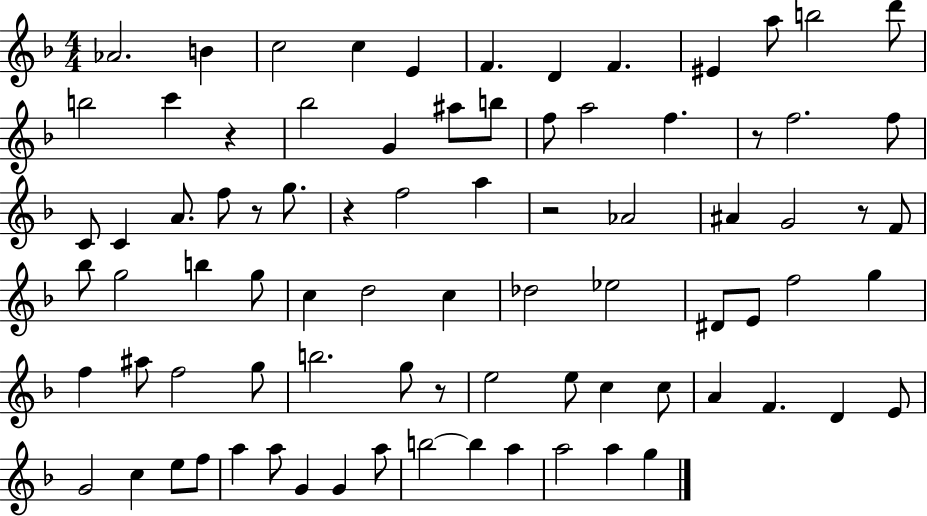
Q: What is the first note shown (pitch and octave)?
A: Ab4